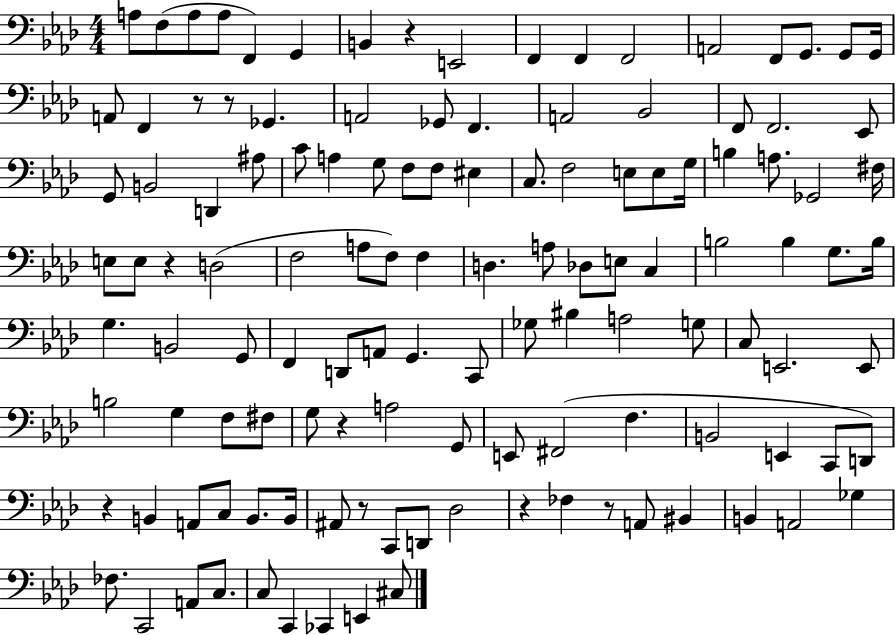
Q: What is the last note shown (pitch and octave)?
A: C#3